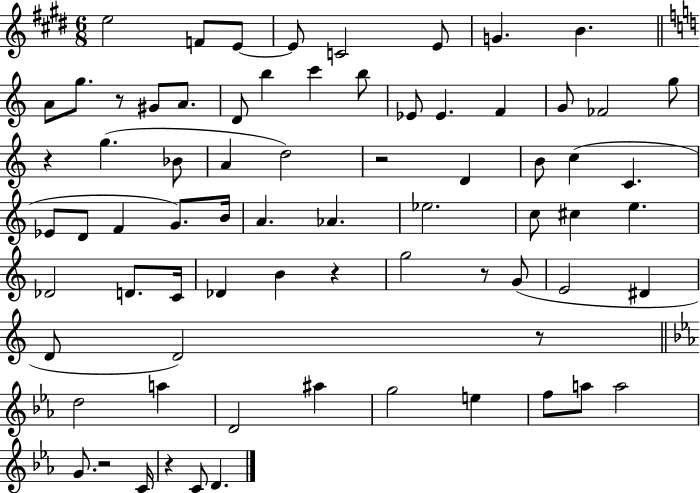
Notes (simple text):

E5/h F4/e E4/e E4/e C4/h E4/e G4/q. B4/q. A4/e G5/e. R/e G#4/e A4/e. D4/e B5/q C6/q B5/e Eb4/e Eb4/q. F4/q G4/e Fb4/h G5/e R/q G5/q. Bb4/e A4/q D5/h R/h D4/q B4/e C5/q C4/q. Eb4/e D4/e F4/q G4/e. B4/s A4/q. Ab4/q. Eb5/h. C5/e C#5/q E5/q. Db4/h D4/e. C4/s Db4/q B4/q R/q G5/h R/e G4/e E4/h D#4/q D4/e D4/h R/e D5/h A5/q D4/h A#5/q G5/h E5/q F5/e A5/e A5/h G4/e. R/h C4/s R/q C4/e D4/q.